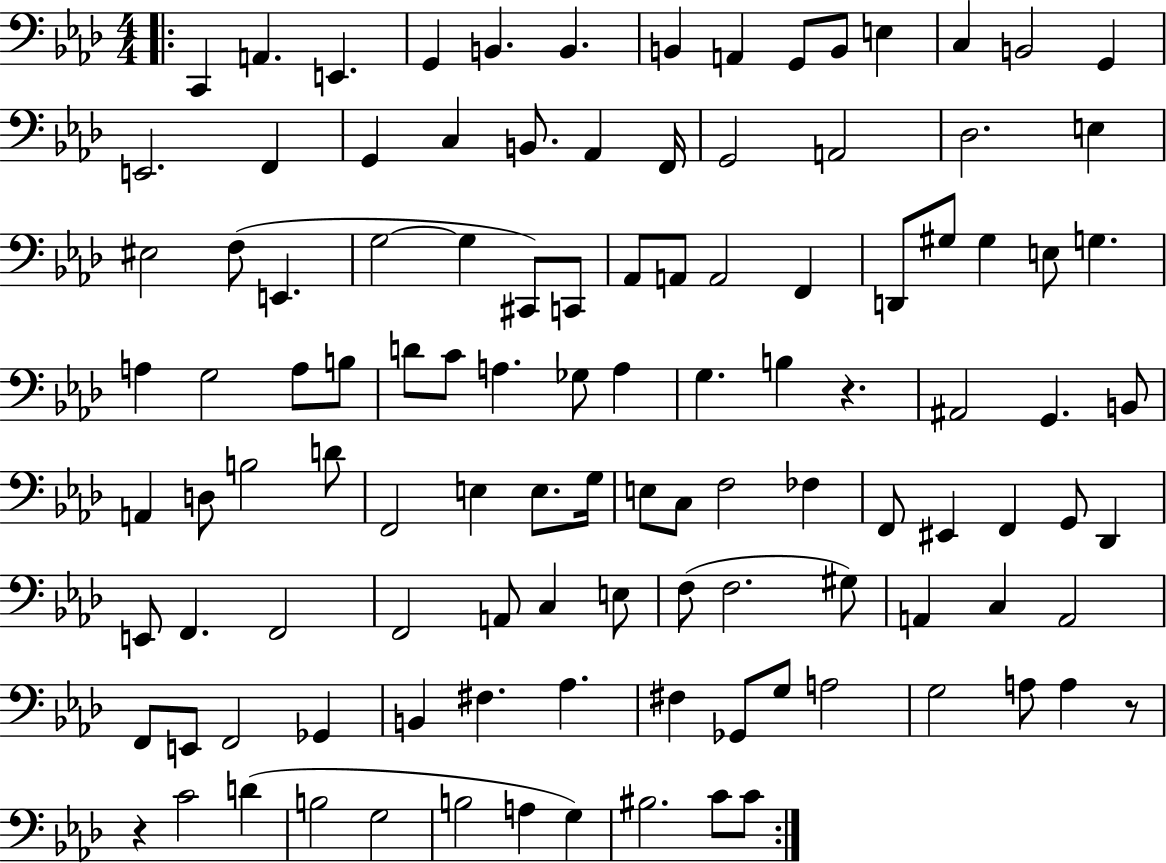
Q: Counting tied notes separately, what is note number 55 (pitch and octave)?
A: B2